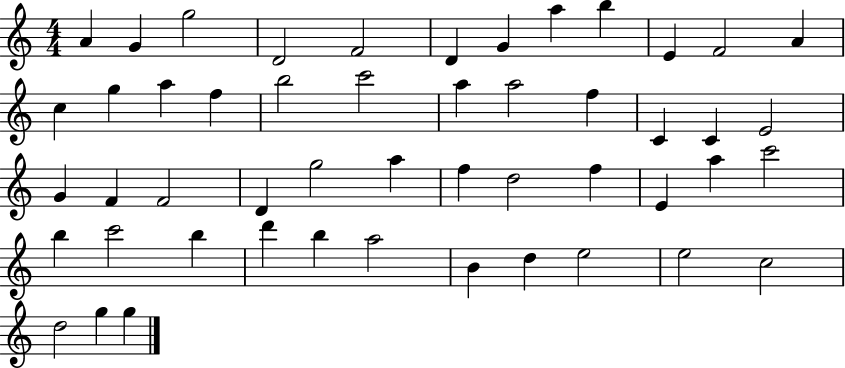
{
  \clef treble
  \numericTimeSignature
  \time 4/4
  \key c \major
  a'4 g'4 g''2 | d'2 f'2 | d'4 g'4 a''4 b''4 | e'4 f'2 a'4 | \break c''4 g''4 a''4 f''4 | b''2 c'''2 | a''4 a''2 f''4 | c'4 c'4 e'2 | \break g'4 f'4 f'2 | d'4 g''2 a''4 | f''4 d''2 f''4 | e'4 a''4 c'''2 | \break b''4 c'''2 b''4 | d'''4 b''4 a''2 | b'4 d''4 e''2 | e''2 c''2 | \break d''2 g''4 g''4 | \bar "|."
}